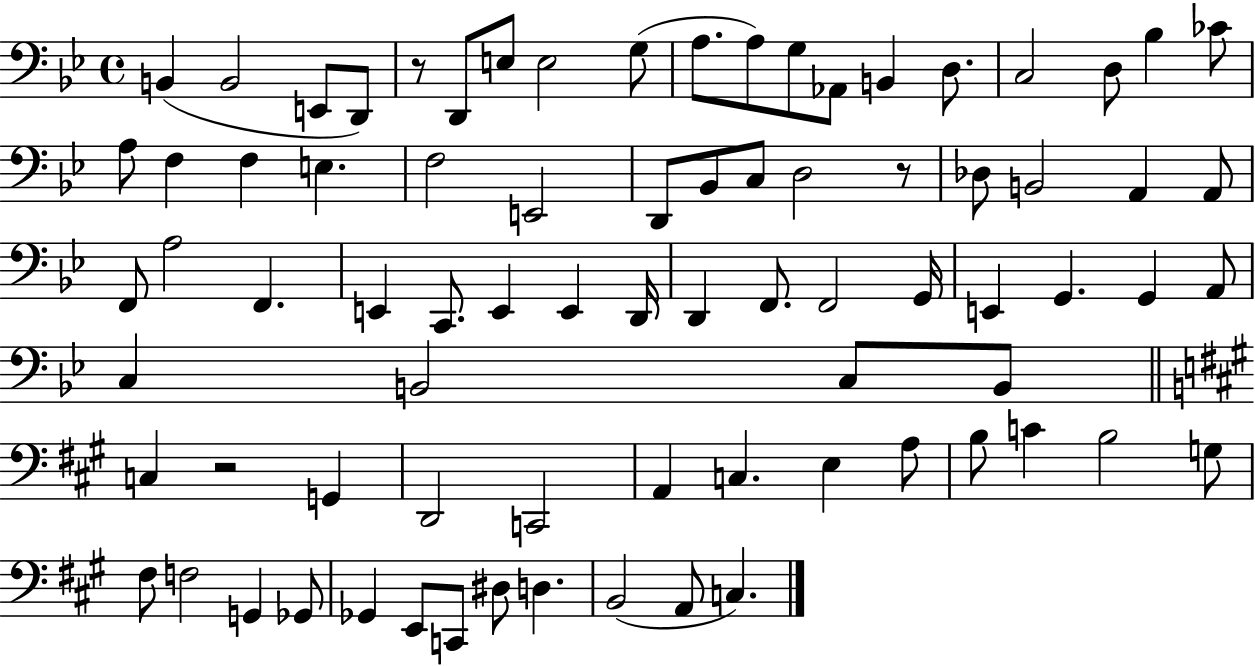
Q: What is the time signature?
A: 4/4